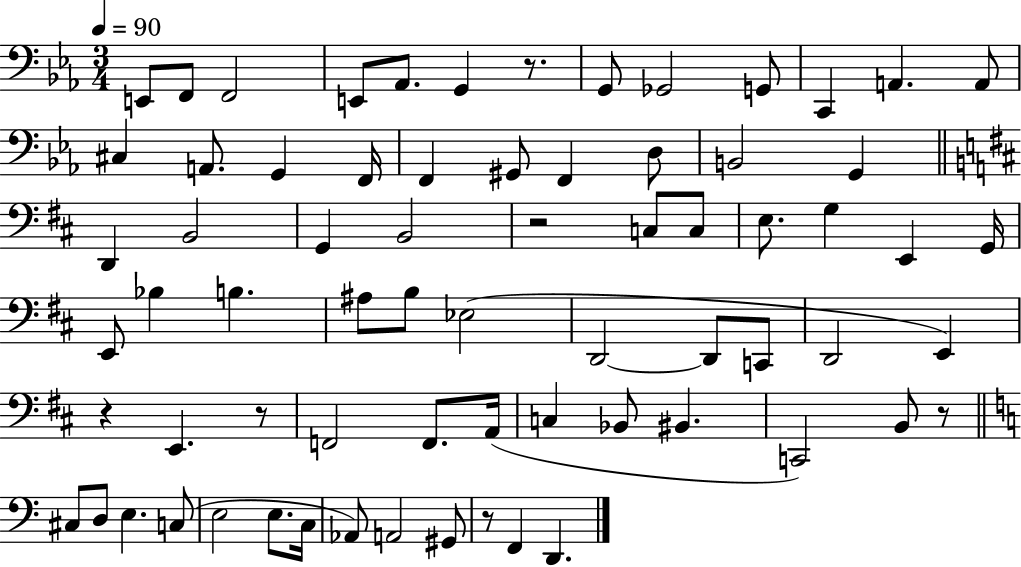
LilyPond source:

{
  \clef bass
  \numericTimeSignature
  \time 3/4
  \key ees \major
  \tempo 4 = 90
  e,8 f,8 f,2 | e,8 aes,8. g,4 r8. | g,8 ges,2 g,8 | c,4 a,4. a,8 | \break cis4 a,8. g,4 f,16 | f,4 gis,8 f,4 d8 | b,2 g,4 | \bar "||" \break \key d \major d,4 b,2 | g,4 b,2 | r2 c8 c8 | e8. g4 e,4 g,16 | \break e,8 bes4 b4. | ais8 b8 ees2( | d,2~ d,8 c,8 | d,2 e,4) | \break r4 e,4. r8 | f,2 f,8. a,16( | c4 bes,8 bis,4. | c,2) b,8 r8 | \break \bar "||" \break \key a \minor cis8 d8 e4. c8( | e2 e8. c16 | aes,8) a,2 gis,8 | r8 f,4 d,4. | \break \bar "|."
}